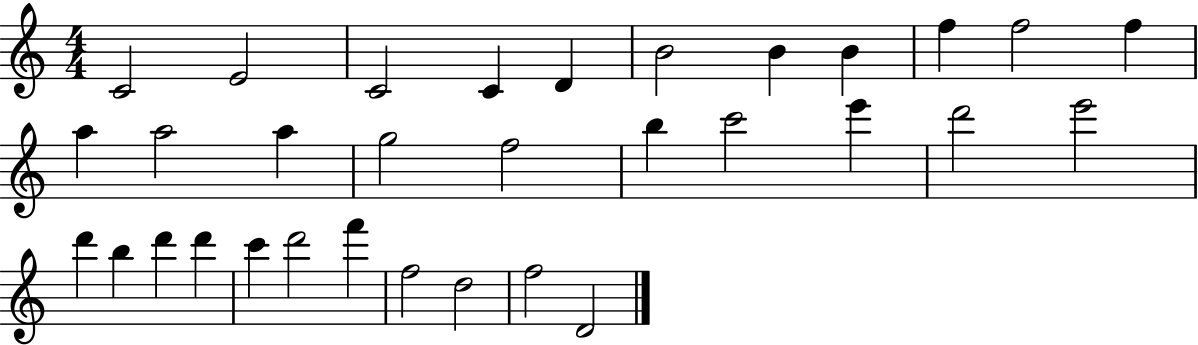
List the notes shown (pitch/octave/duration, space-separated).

C4/h E4/h C4/h C4/q D4/q B4/h B4/q B4/q F5/q F5/h F5/q A5/q A5/h A5/q G5/h F5/h B5/q C6/h E6/q D6/h E6/h D6/q B5/q D6/q D6/q C6/q D6/h F6/q F5/h D5/h F5/h D4/h